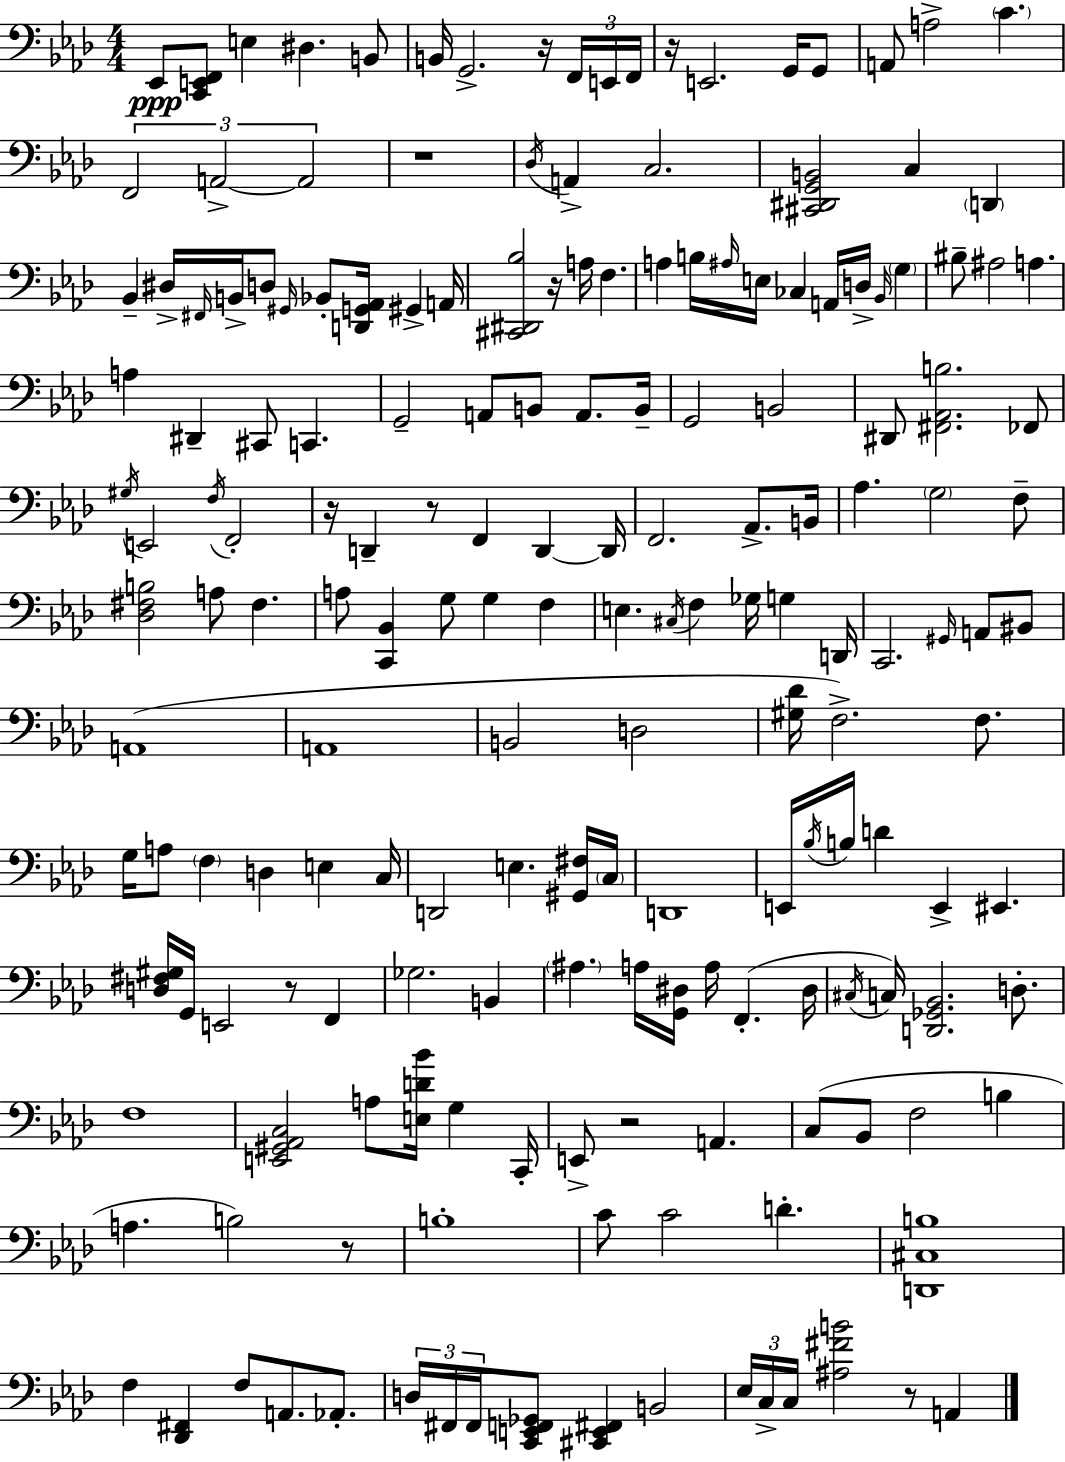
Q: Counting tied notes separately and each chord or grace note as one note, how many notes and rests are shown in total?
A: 181